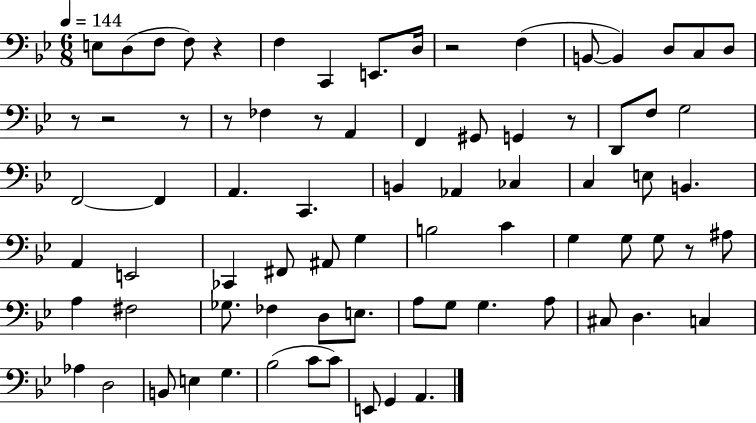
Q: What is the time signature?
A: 6/8